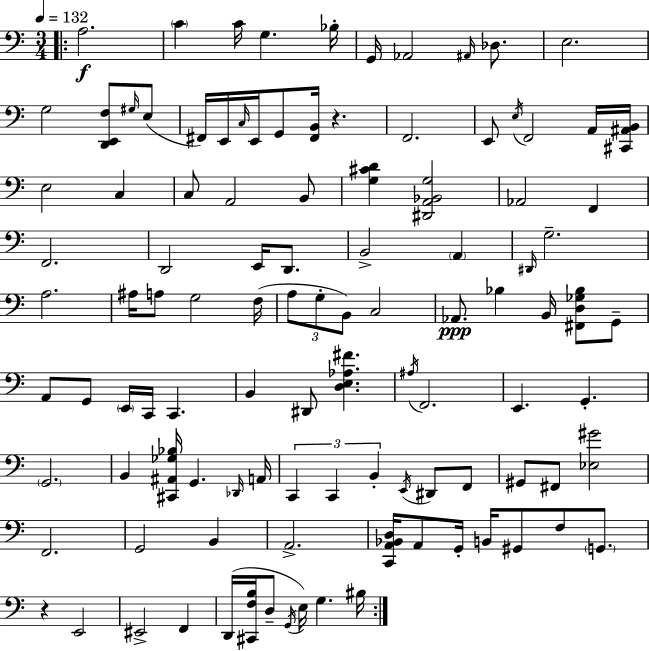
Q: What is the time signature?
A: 3/4